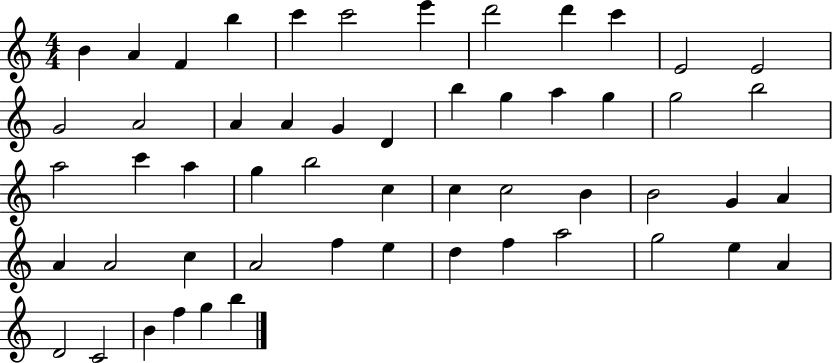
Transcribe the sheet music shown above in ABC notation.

X:1
T:
M:4/4
L:1/8
K:C
B2 A2 F2 b2 | c'2 c'4 e'2 | d'4 d'2 c'2 | E4 E4 |
G4 A4 | A2 A2 G2 D2 | b2 g2 a2 g2 | g4 b4 |
a4 c'2 a2 | g2 b4 c2 | c2 c4 B2 | B4 G2 A2 |
A2 A4 c2 | A4 f2 e2 | d2 f2 a4 | g4 e2 A2 |
D4 C4 | B2 f2 g2 b2 |]